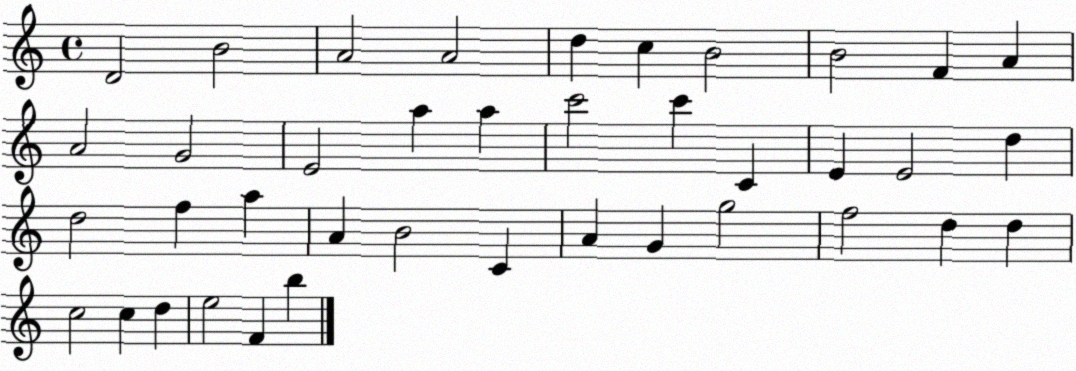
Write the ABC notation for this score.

X:1
T:
M:C
L:1/8
K:C
D4 B4 | A4 A4 | d2 c2 B4 | B4 F2 A2 |
A4 G4 | E4 a2 a2 | c'4 c'2 C2 | E2 E4 d2 |
d4 f2 a2 | A2 B4 C2 | A2 G2 g4 | f4 d2 d2 |
c4 c2 d2 | e4 F2 b2 |]